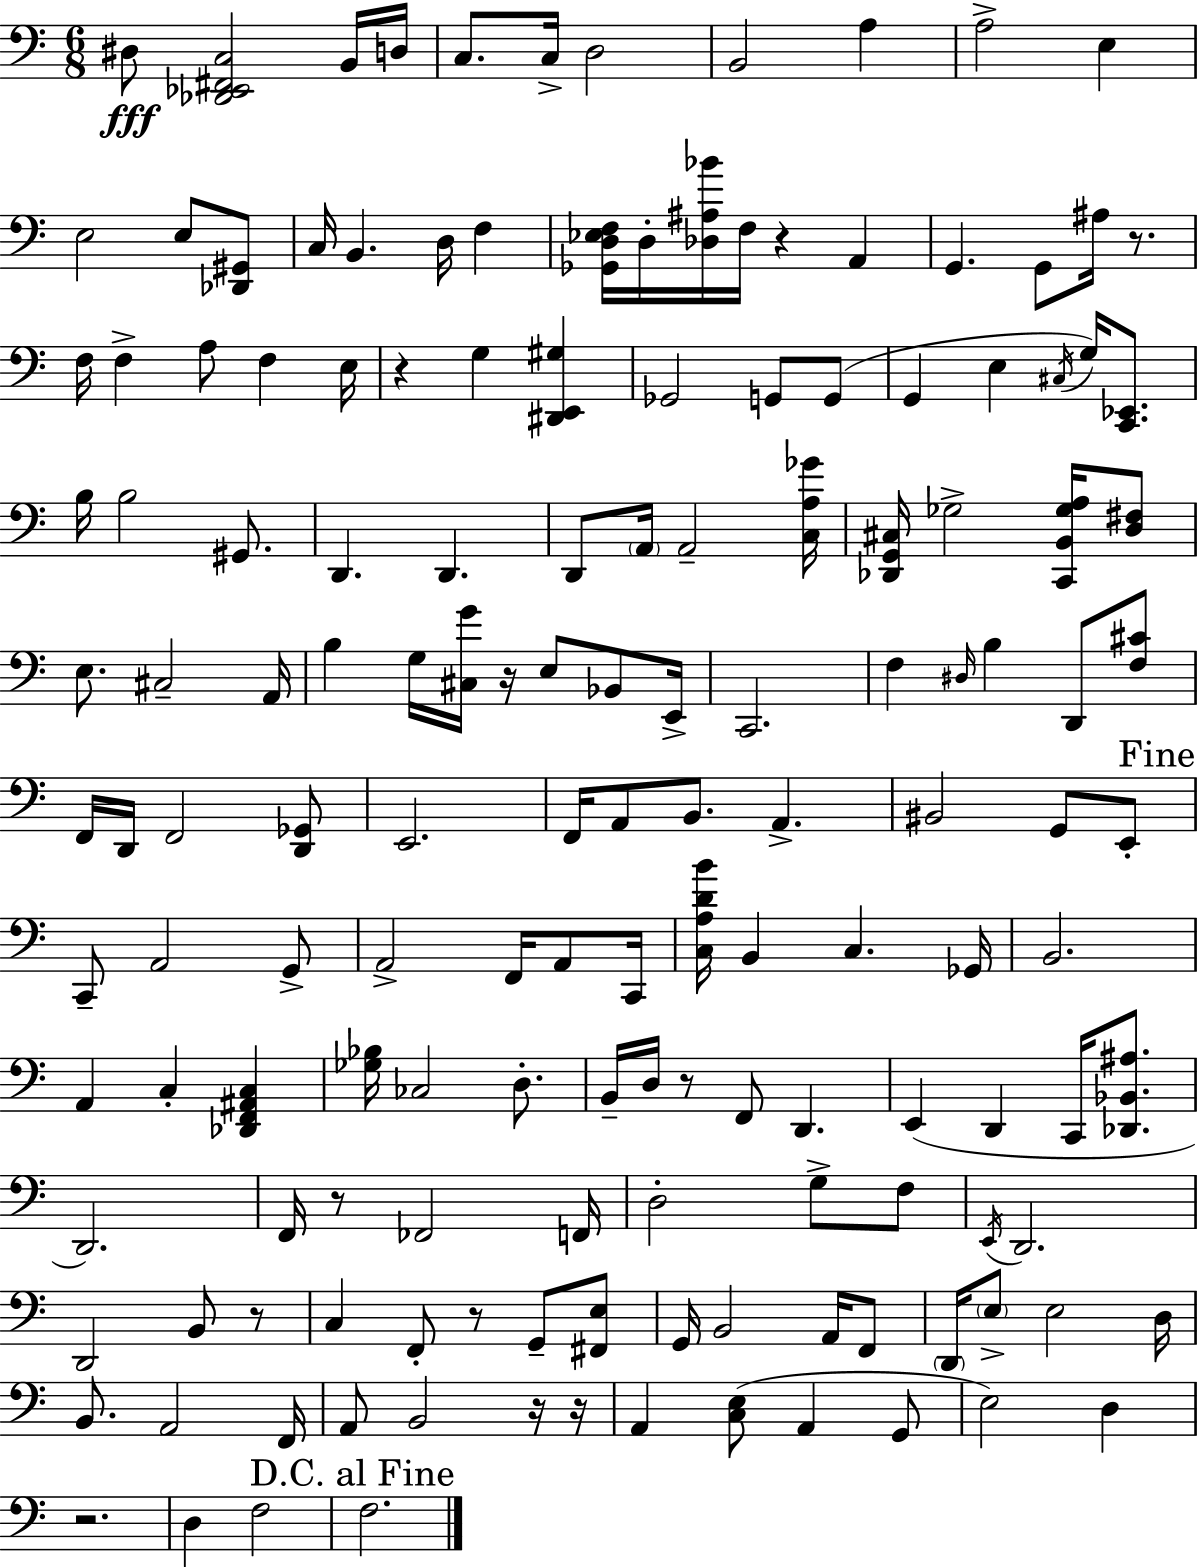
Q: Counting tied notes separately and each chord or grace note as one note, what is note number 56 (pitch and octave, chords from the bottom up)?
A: C#3